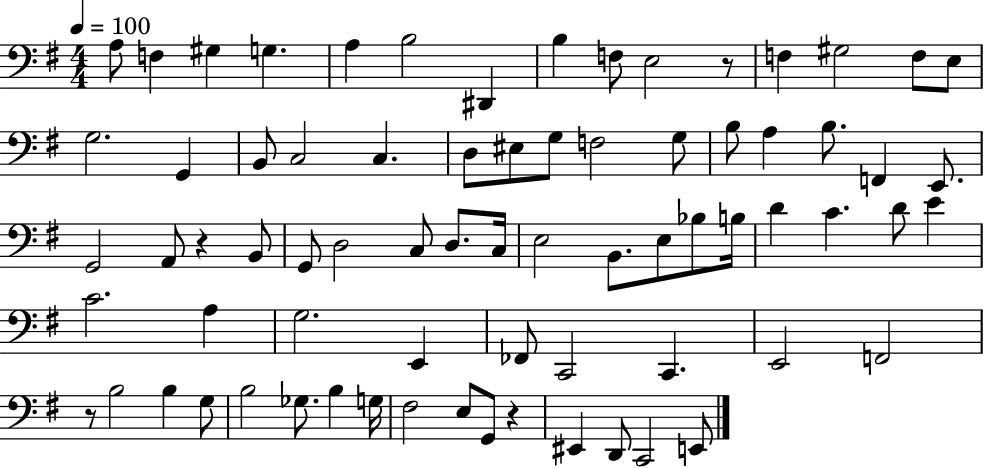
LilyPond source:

{
  \clef bass
  \numericTimeSignature
  \time 4/4
  \key g \major
  \tempo 4 = 100
  a8 f4 gis4 g4. | a4 b2 dis,4 | b4 f8 e2 r8 | f4 gis2 f8 e8 | \break g2. g,4 | b,8 c2 c4. | d8 eis8 g8 f2 g8 | b8 a4 b8. f,4 e,8. | \break g,2 a,8 r4 b,8 | g,8 d2 c8 d8. c16 | e2 b,8. e8 bes8 b16 | d'4 c'4. d'8 e'4 | \break c'2. a4 | g2. e,4 | fes,8 c,2 c,4. | e,2 f,2 | \break r8 b2 b4 g8 | b2 ges8. b4 g16 | fis2 e8 g,8 r4 | eis,4 d,8 c,2 e,8 | \break \bar "|."
}